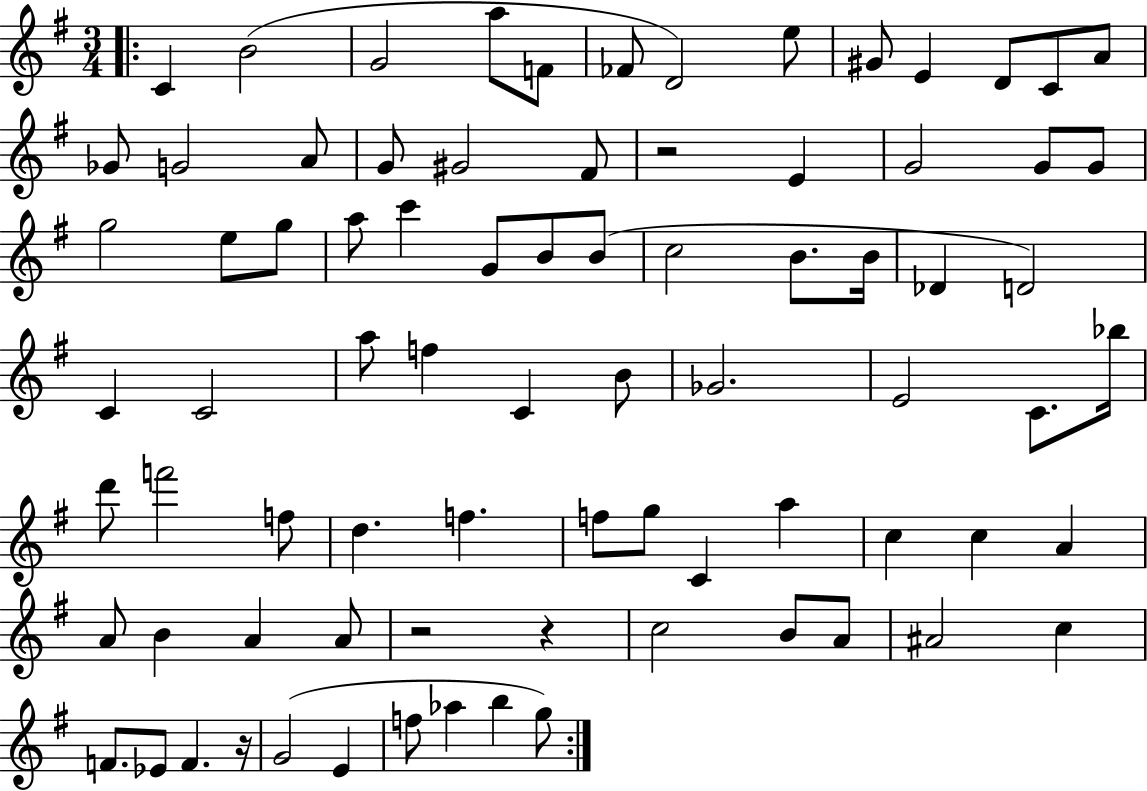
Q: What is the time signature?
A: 3/4